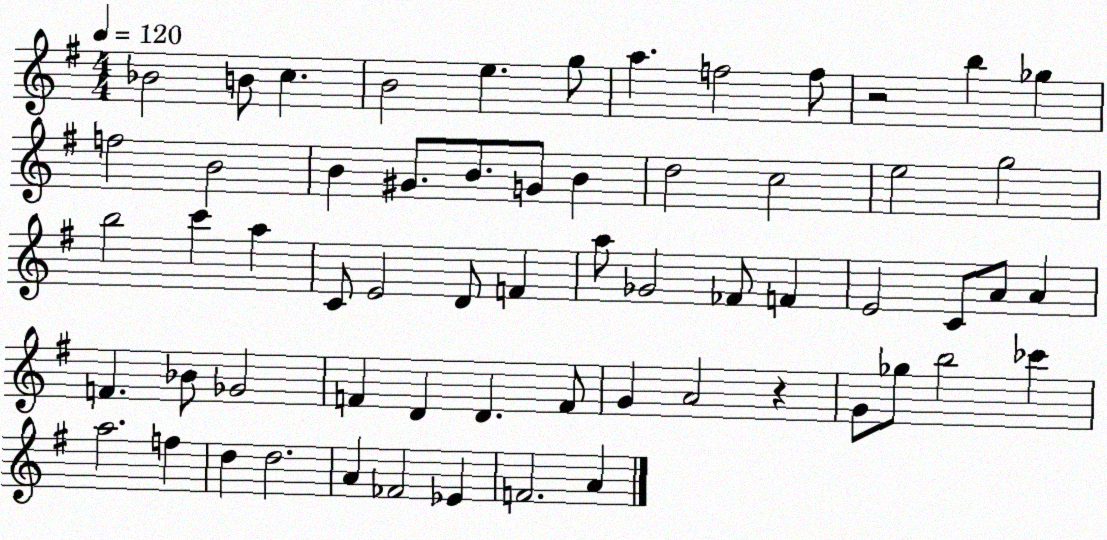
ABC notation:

X:1
T:
M:4/4
L:1/8
Q:1/4=120
K:G
_B4 =B c3 | B4 e3 g | a3 =f4 =f | z4 b2 _g2 |
=f4 B4 | B2 ^G3/2 B3/2 =G B2 | d4 c4 | e4 g4 |
b4 c'2 a2 | C E4 D =F2 | a _G4 _F =F2 | E4 C A A2 |
=F3 _B _G4 | =F2 D2 D3 =F | G2 A4 z2 | G _g b4 _c'2 |
a6 =f2 | d2 d6 | A2 _F4 _E2 | =F6 A2 |]